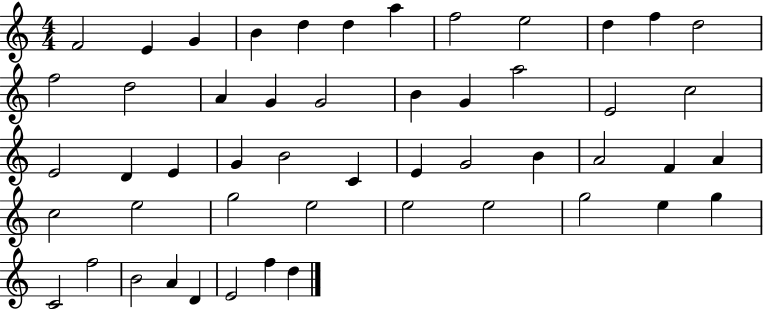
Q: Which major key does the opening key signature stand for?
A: C major